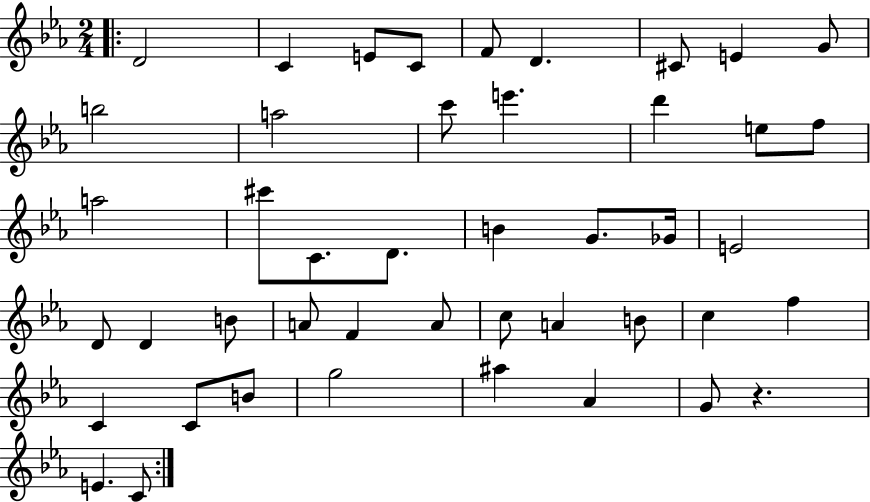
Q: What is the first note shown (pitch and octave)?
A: D4